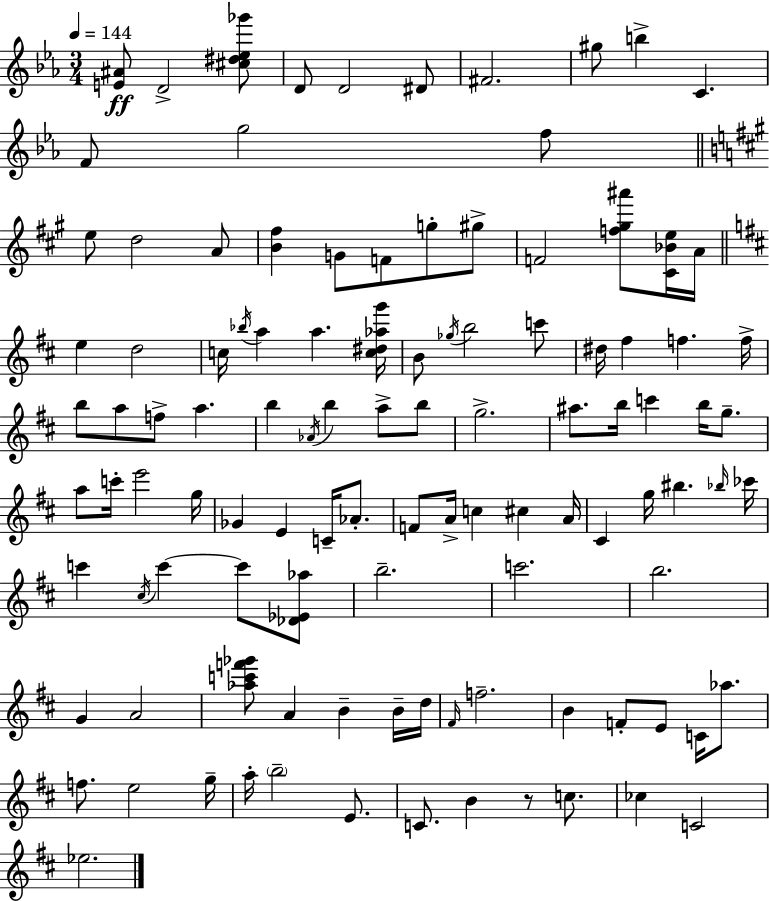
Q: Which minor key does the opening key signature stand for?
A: C minor